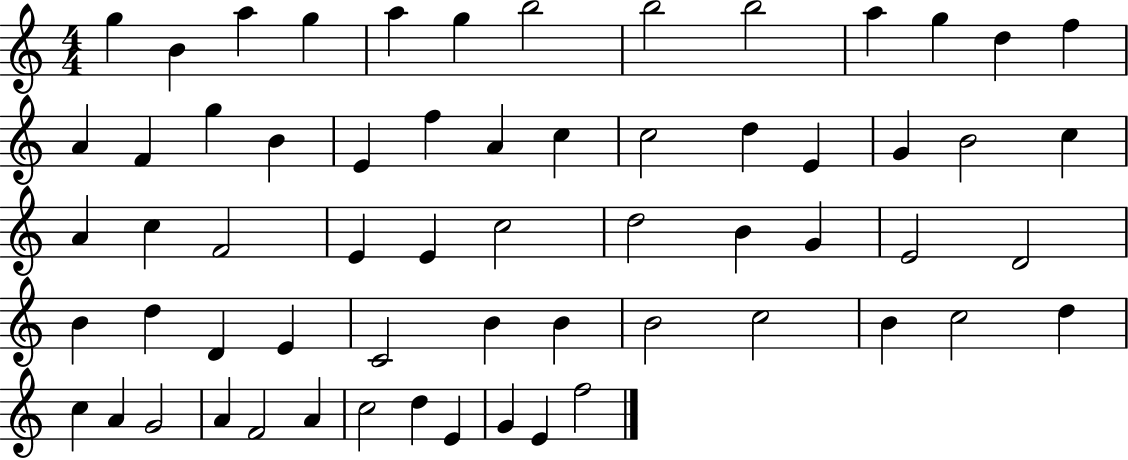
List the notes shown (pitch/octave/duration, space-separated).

G5/q B4/q A5/q G5/q A5/q G5/q B5/h B5/h B5/h A5/q G5/q D5/q F5/q A4/q F4/q G5/q B4/q E4/q F5/q A4/q C5/q C5/h D5/q E4/q G4/q B4/h C5/q A4/q C5/q F4/h E4/q E4/q C5/h D5/h B4/q G4/q E4/h D4/h B4/q D5/q D4/q E4/q C4/h B4/q B4/q B4/h C5/h B4/q C5/h D5/q C5/q A4/q G4/h A4/q F4/h A4/q C5/h D5/q E4/q G4/q E4/q F5/h